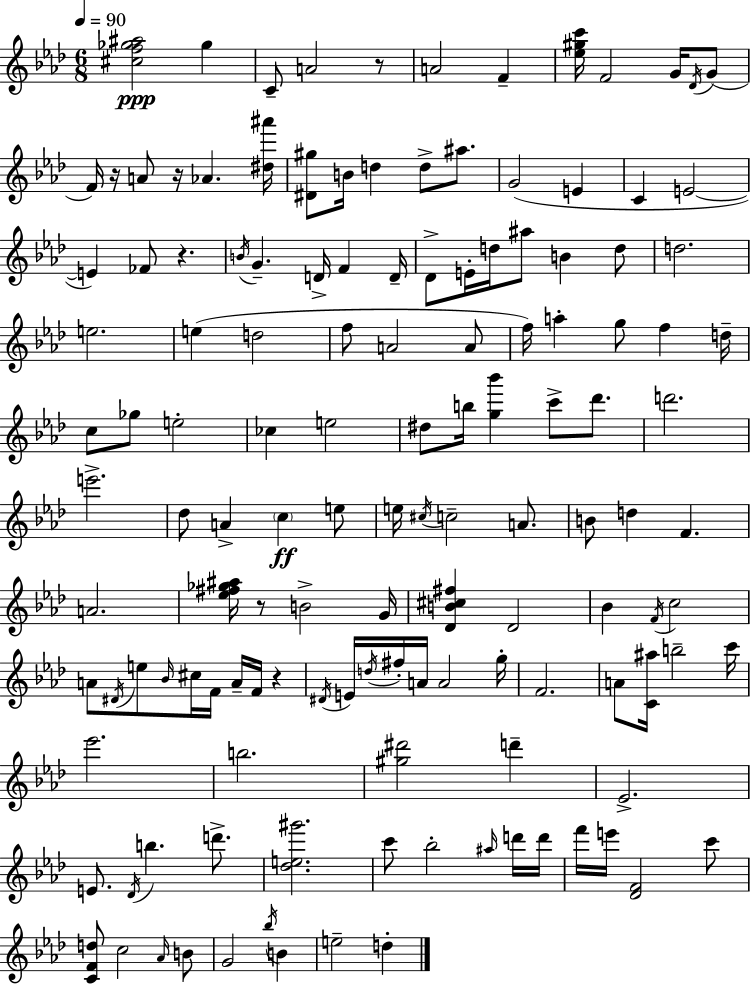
X:1
T:
M:6/8
L:1/8
Q:1/4=90
K:Ab
!ppp![^cf_g^a]4 _g2 | !tenuto!C =A4 z | =A4 !tenuto!F2 | [e^gc']/2 F4 =G/2 {/D/2} (=G |
F/2) z/2 =A z/2 _A3 [^d^a']/2 | [^D^g] =B/2 =d2 !accent!=d ^a3/2 | (G4 =E2 | C2 =E4- |
=E2) _F z3 | {/=B/2} !tenuto!G3 !accent!=D/2 F2 !tenuto!=D/2 | !accent!D .=E/2 =d/2 ^a =B2 =d | =d6 |
=e6 | (=e2 =d4 | f =A4 =A | f/2) .=a2 g f2 !tenuto!=d/2 |
c _g .=e4 | _c2 =e4 | ^d =b/2 [g_b']2 !accent!c' _d'3/2 | =d'6 |
!accent!=e'6 | d !accent!=A2 !ff!c2 =e | =e/2 {/^c/2} !tenuto!=c4 =A3/2 | =B =d2 F3 |
=A6 | [e^f_g^a]/2 z !accent!=B4 =G/2 | [D=B^c^f]2 D4 | B2 {/F/2} c4 |
=A {/^D/2} =e {B/2} ^c/2 F/2 !tenuto!=A/2 F/2 z2 | {/^D/2} =E/2 {/=d/2} .^f/2 =A/2 =A4 .g/2 | F6 | =A [C^a]/2 !tenuto!=b4 c'/2 |
e'6 | =b6 | [^g^d']4 !tenuto!=d'2 | !accent!E6 |
=E3/2 {/D/2} =b3 !accent!=d'3/2 | [d=e^g']6 | c' .b4 {^a/2} =d'/2 =d'/2 | f'/2 =e'/2 [DF]4 c' |
[CF=d] c4 {A/2} =B | G4 {/b/2} =B2 | !tenuto!=e4 .=d2 |]